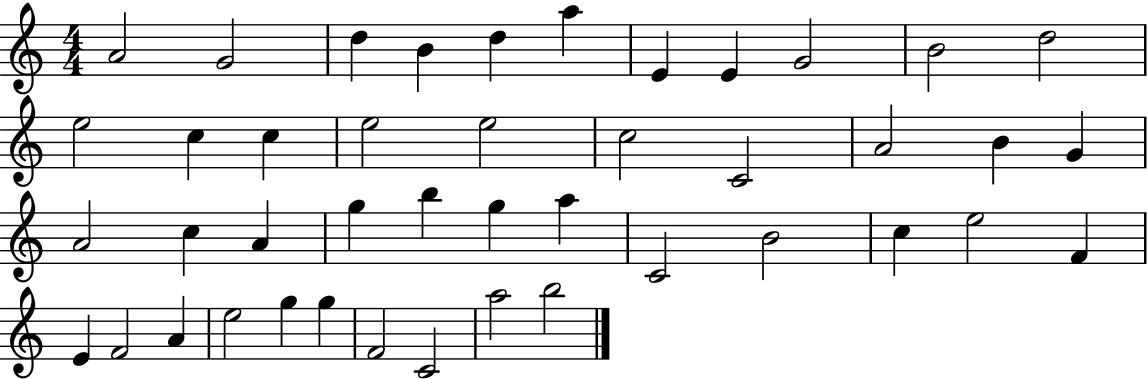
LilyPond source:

{
  \clef treble
  \numericTimeSignature
  \time 4/4
  \key c \major
  a'2 g'2 | d''4 b'4 d''4 a''4 | e'4 e'4 g'2 | b'2 d''2 | \break e''2 c''4 c''4 | e''2 e''2 | c''2 c'2 | a'2 b'4 g'4 | \break a'2 c''4 a'4 | g''4 b''4 g''4 a''4 | c'2 b'2 | c''4 e''2 f'4 | \break e'4 f'2 a'4 | e''2 g''4 g''4 | f'2 c'2 | a''2 b''2 | \break \bar "|."
}